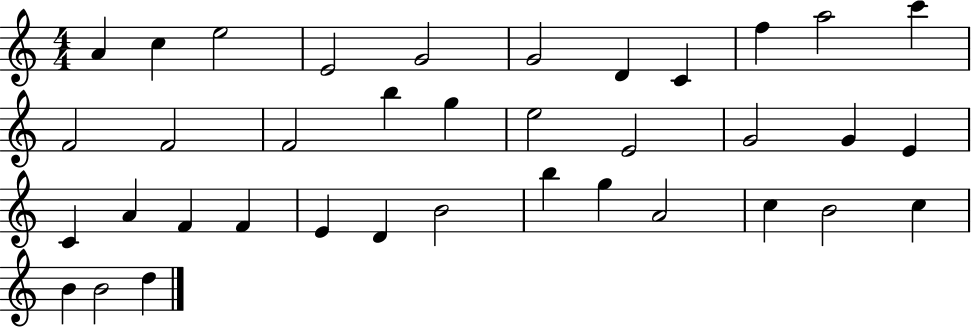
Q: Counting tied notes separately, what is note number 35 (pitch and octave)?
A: B4